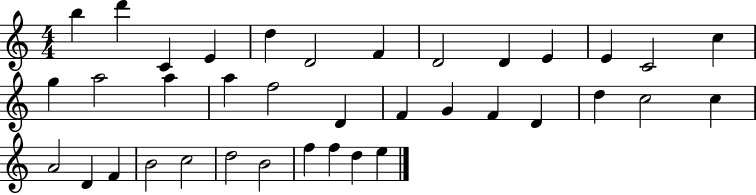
X:1
T:
M:4/4
L:1/8
K:C
b2 d'2 C2 E2 | d2 D4 F2 | D4 D2 E2 | E2 C4 c2 |
g2 a4 a2 | a2 f4 D2 | F2 G2 F2 D2 | d2 c4 c2 |
A4 D2 F2 | B4 c4 | d4 B4 | f2 f2 d2 e2 |]